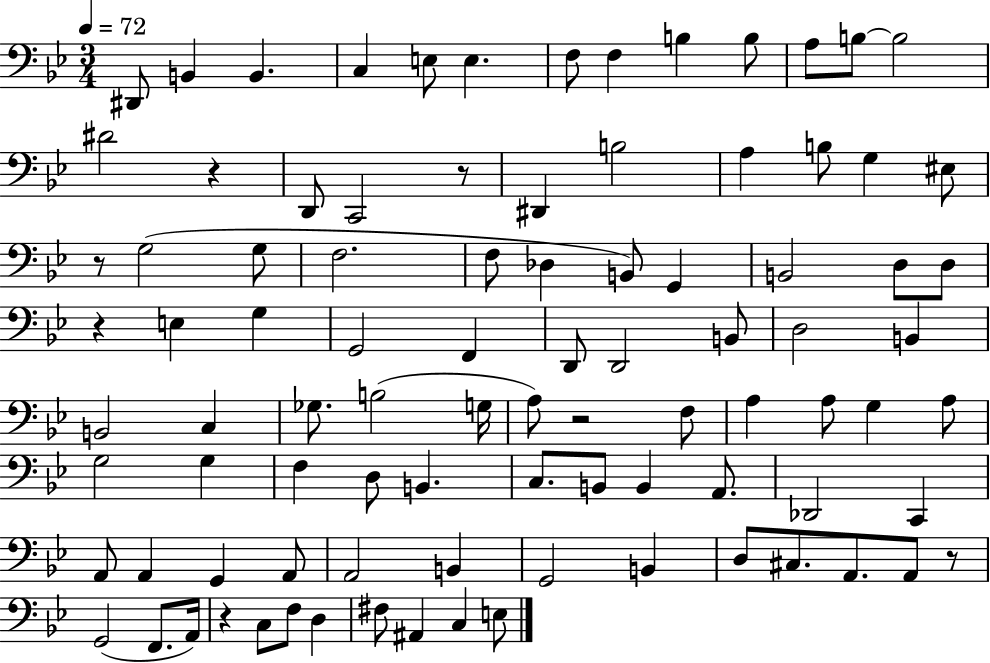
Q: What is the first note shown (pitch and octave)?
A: D#2